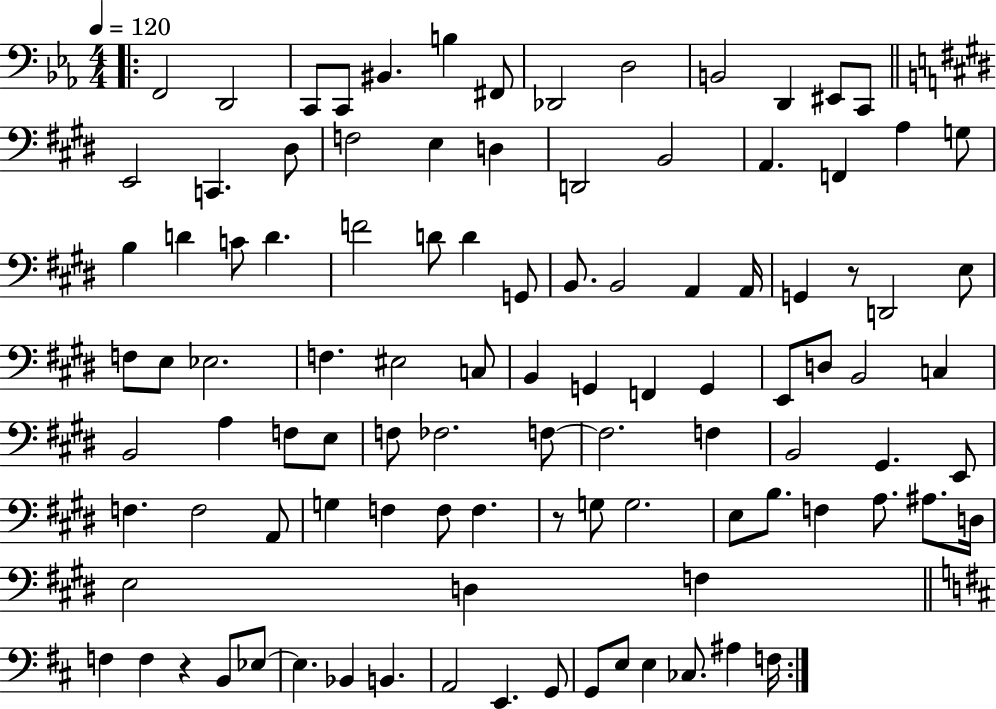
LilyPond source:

{
  \clef bass
  \numericTimeSignature
  \time 4/4
  \key ees \major
  \tempo 4 = 120
  \repeat volta 2 { \bar ".|:" f,2 d,2 | c,8 c,8 bis,4. b4 fis,8 | des,2 d2 | b,2 d,4 eis,8 c,8 | \break \bar "||" \break \key e \major e,2 c,4. dis8 | f2 e4 d4 | d,2 b,2 | a,4. f,4 a4 g8 | \break b4 d'4 c'8 d'4. | f'2 d'8 d'4 g,8 | b,8. b,2 a,4 a,16 | g,4 r8 d,2 e8 | \break f8 e8 ees2. | f4. eis2 c8 | b,4 g,4 f,4 g,4 | e,8 d8 b,2 c4 | \break b,2 a4 f8 e8 | f8 fes2. f8~ | f2. f4 | b,2 gis,4. e,8 | \break f4. f2 a,8 | g4 f4 f8 f4. | r8 g8 g2. | e8 b8. f4 a8. ais8. d16 | \break e2 d4 f4 | \bar "||" \break \key b \minor f4 f4 r4 b,8 ees8~ | ees4. bes,4 b,4. | a,2 e,4. g,8 | g,8 e8 e4 ces8. ais4 f16 | \break }
}